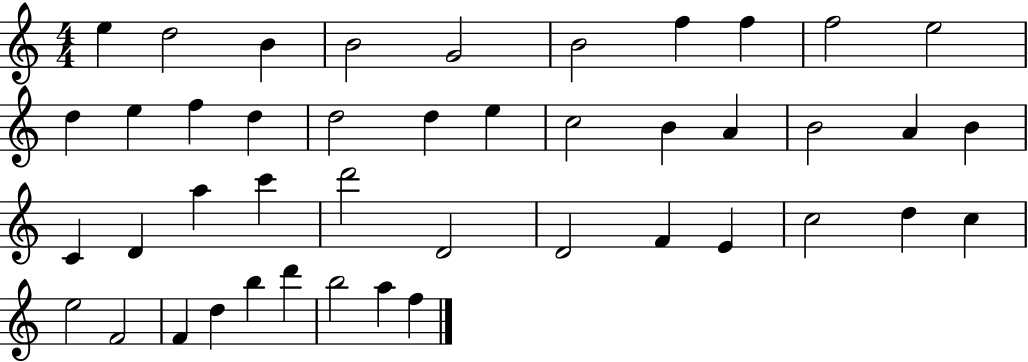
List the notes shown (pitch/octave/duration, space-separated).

E5/q D5/h B4/q B4/h G4/h B4/h F5/q F5/q F5/h E5/h D5/q E5/q F5/q D5/q D5/h D5/q E5/q C5/h B4/q A4/q B4/h A4/q B4/q C4/q D4/q A5/q C6/q D6/h D4/h D4/h F4/q E4/q C5/h D5/q C5/q E5/h F4/h F4/q D5/q B5/q D6/q B5/h A5/q F5/q